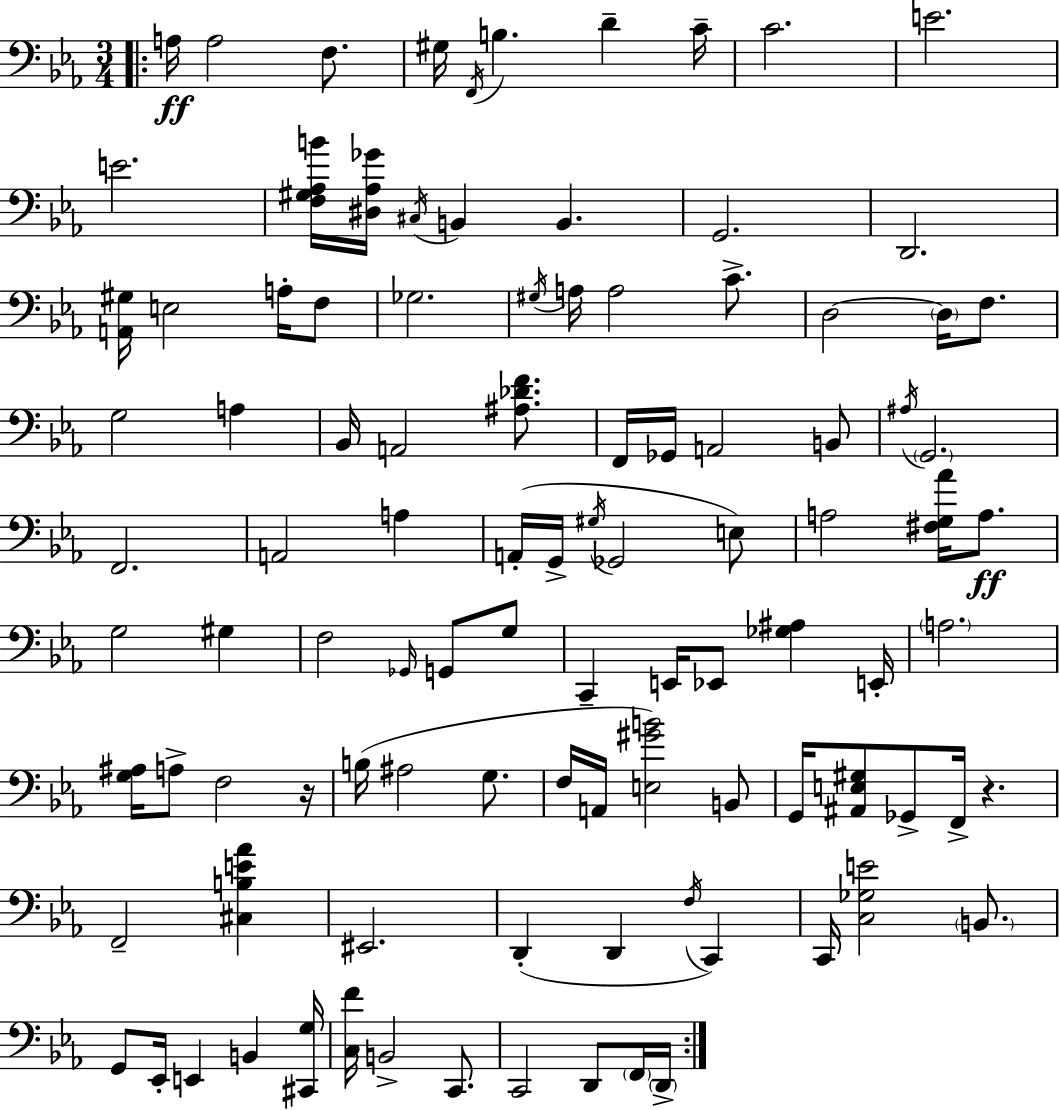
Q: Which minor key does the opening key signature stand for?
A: C minor